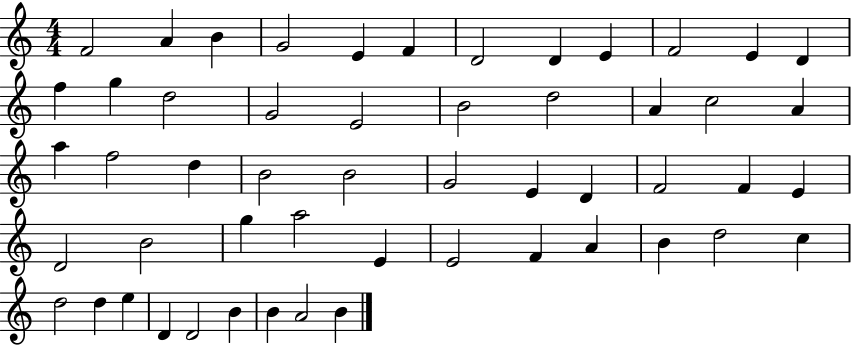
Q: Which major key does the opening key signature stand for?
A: C major